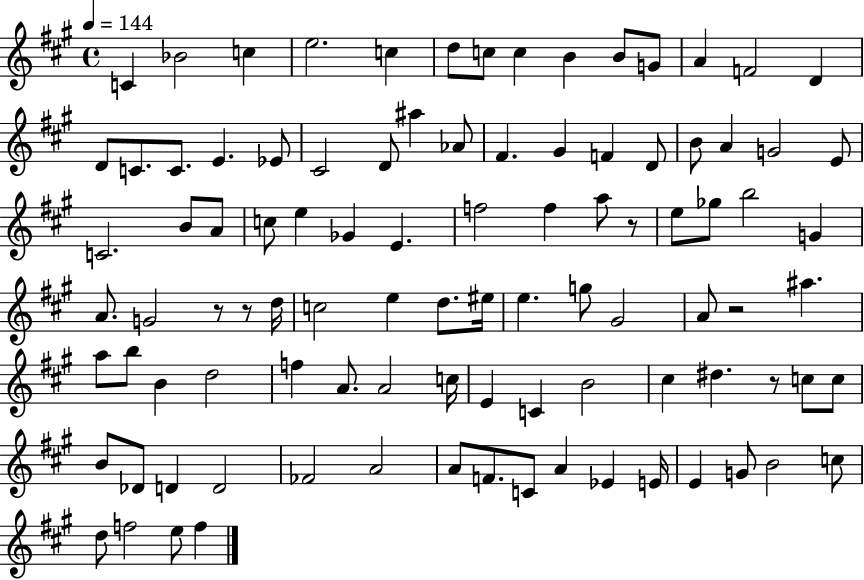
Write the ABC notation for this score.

X:1
T:
M:C
L:1/8
Q:1/4=144
K:A
=C2 _B4 =c2 | e6 =c2 | d =c =c2 B2 B =G | A2 =F4 D2 |
D =C3/2 =C3/2 E3 _E | C4 D ^a2 _A | F3 G2 =F2 D | B A2 =G4 E |
=C6 B A | =c e2 _G2 E3 | =f4 =f2 a z | e _g b4 =G2 |
A3/2 =G4 z z d/2 | =c4 e2 d3/2 ^e/2 | e3 =g ^G4 | A z4 ^a3 |
a b B2 d4 | =f2 A3/2 A4 =c/2 | E2 =C2 B4 | c2 ^d3 z =c =c |
B _D =D2 =D4 | _F4 A4 | A =F3/2 =C A2 _E2 =E/2 | E2 =G B4 =c |
d =f4 e =f2 |]